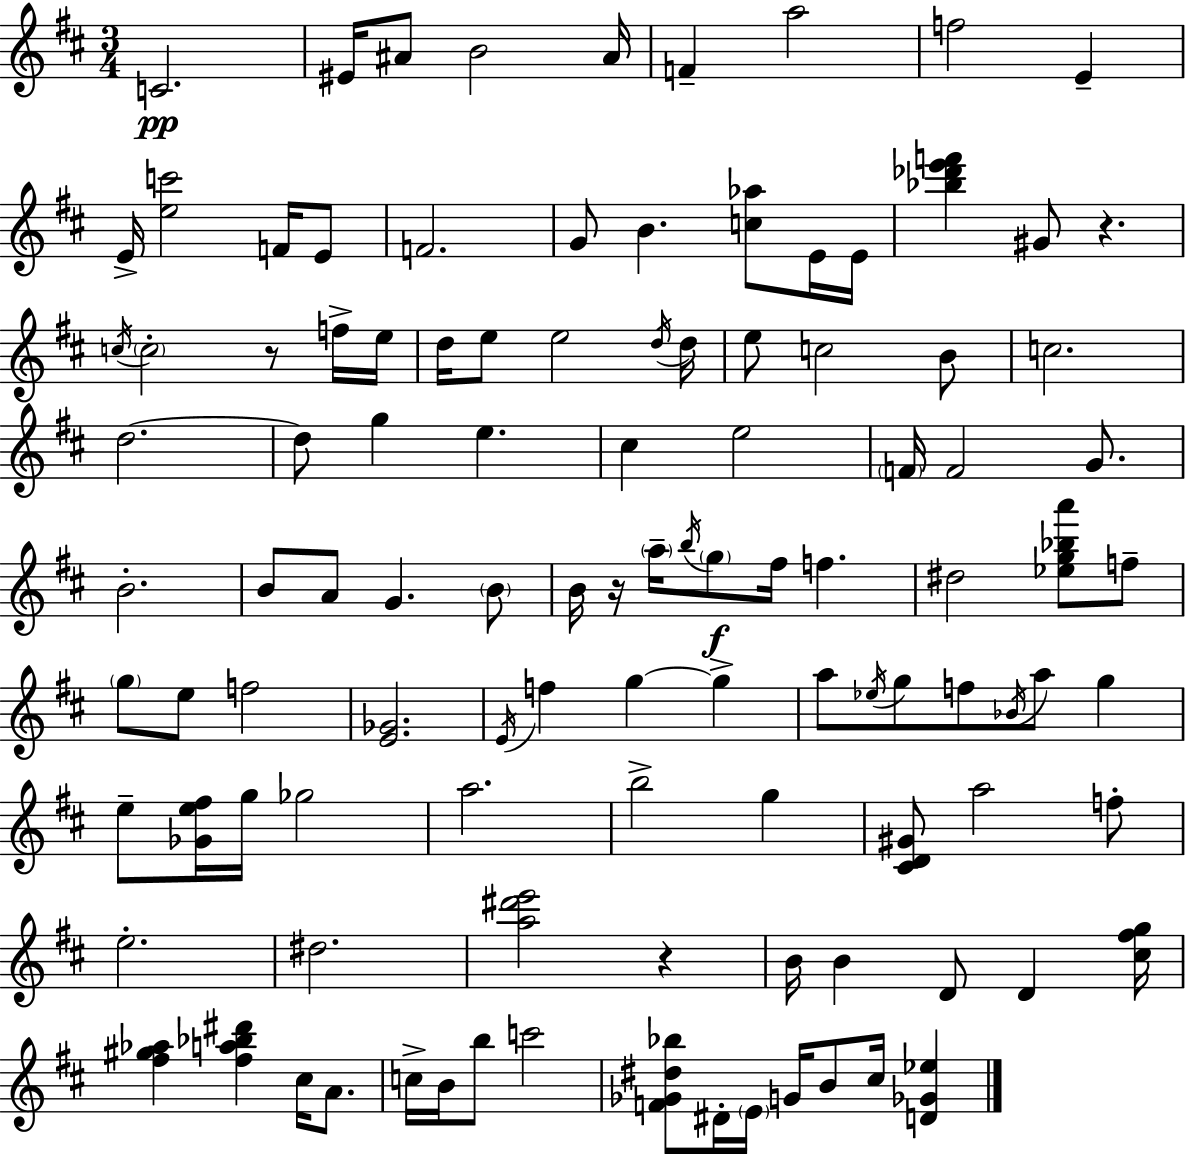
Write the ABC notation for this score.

X:1
T:
M:3/4
L:1/8
K:D
!pp!=C6 | ^E/2 ^A B4 ^A/2 | !tenuto!=F2 a4 | =f4 !tenuto!E2 |
!accent!E/2 [e=c']4 =F/2 E | =F6 | G B3 [=c_a] E/2 E/2 | [_b_d'e'=f']2 ^G z3 |
{/=c/2} .=c4 z !accent!=f/2 e/2 | d/2 e e4 {/d/2} d/2 | e =c4 B | =c6 |
d6- | d g2 e3 | c2 e4 | =F/2 =F4 G3/2 |
.B6 | B A G3 B | B/2 z/2 !tenuto!a/2 {/b/2} !f!g f/2 =f3 | ^d4 [_eg_ba'] !tenuto!=f |
g e =f4 | [E_G]6 | {/E/2} =f2 g2- !accent!g2 | a {/_e/2} g =f {/_B/2} a g2 |
!tenuto!e [_Gef]/2 =g/2 _g4 | a6 | !accent!b4 g2 | [CD^G] a4 .=f |
.e6 | ^d6 | [a^d'e']4 z2 | B/2 B2 D D2 [cfg]/2 |
[f^g_a]2 [f=a_b^d']2 c/2 =A3/2 | !accent!=c/2 B/2 b =c'4 | [=F_G^d_b] .^D/2 E/2 =G/2 =B c/2 [=D_G_e]2 |]